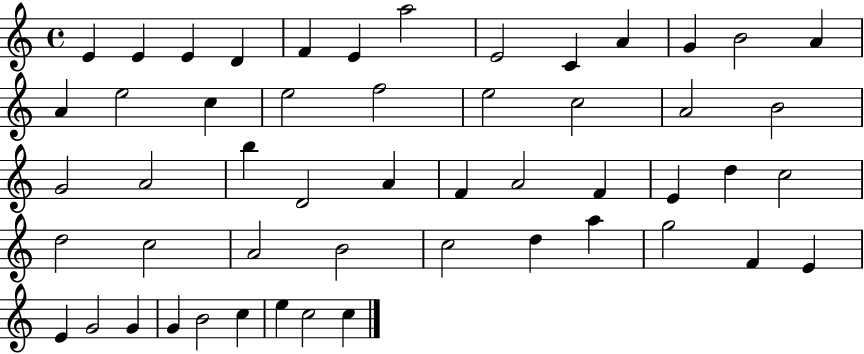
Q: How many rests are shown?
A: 0